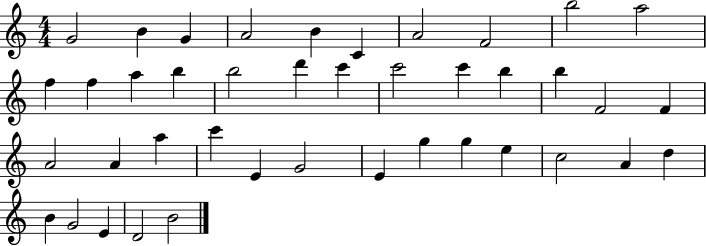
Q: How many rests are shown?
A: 0